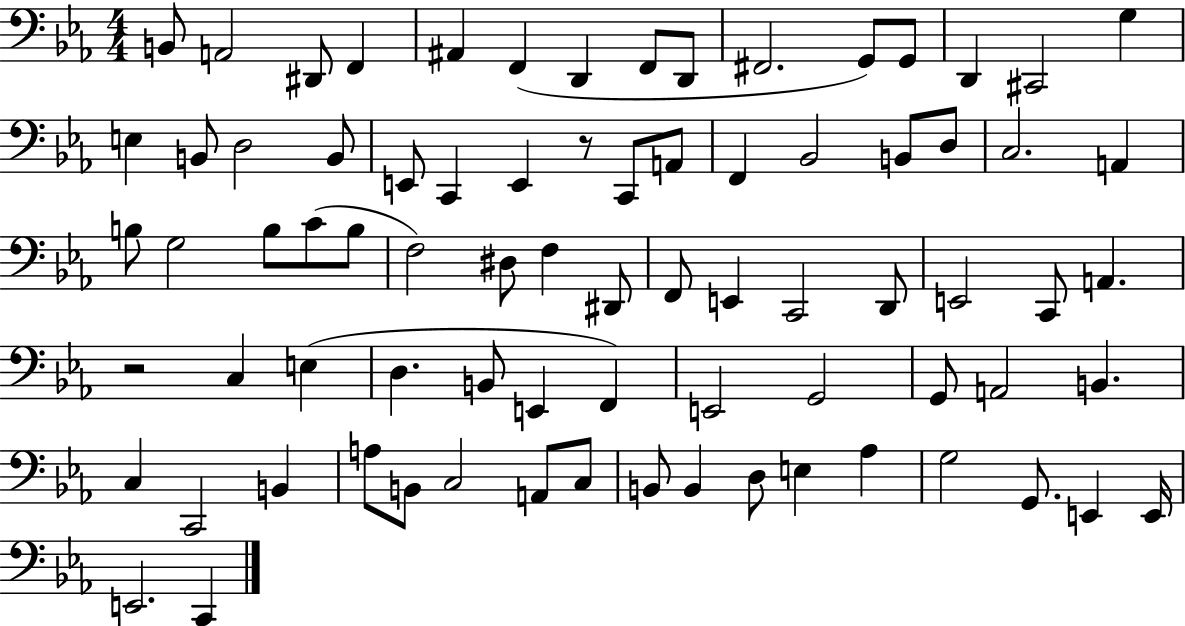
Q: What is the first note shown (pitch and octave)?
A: B2